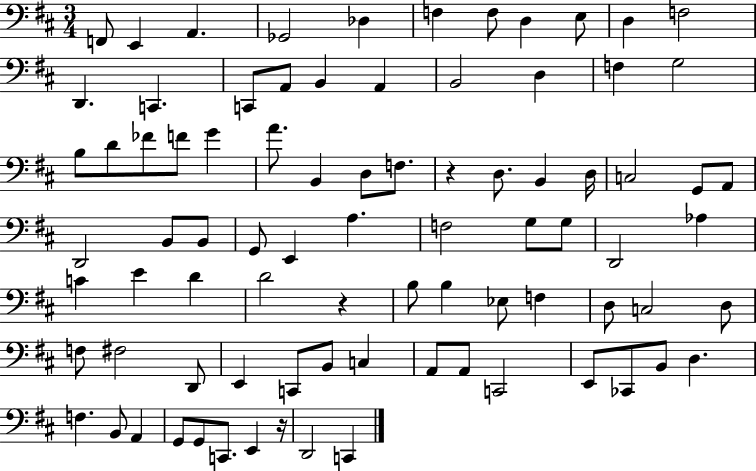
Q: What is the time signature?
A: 3/4